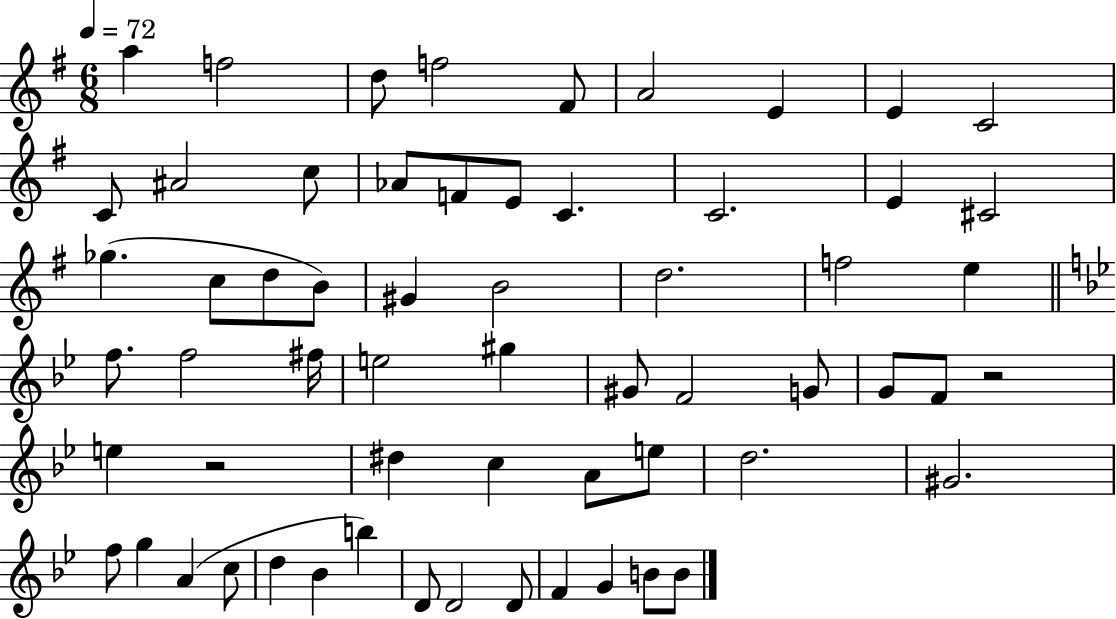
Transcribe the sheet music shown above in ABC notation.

X:1
T:
M:6/8
L:1/8
Q:1/4=72
K:G
a2 =f4 | d =f4 ^F | A4 E2 | E2 C4 |
C ^A4 c | _A =F E C3 | C6 | E2 ^C4 |
(_g3 c d B) | ^G2 B4 | d6 | =f4 e2 ||
K:Gm
f3/2 f4 ^f/2 | =e4 ^g2 | ^G F4 =G | G F z4 |
=e2 z4 | ^d2 c2 A =e | d6 | ^G6 |
f g2 (A2 c | d2 B2 =b2) | D D4 D | F2 G2 =B =B |]